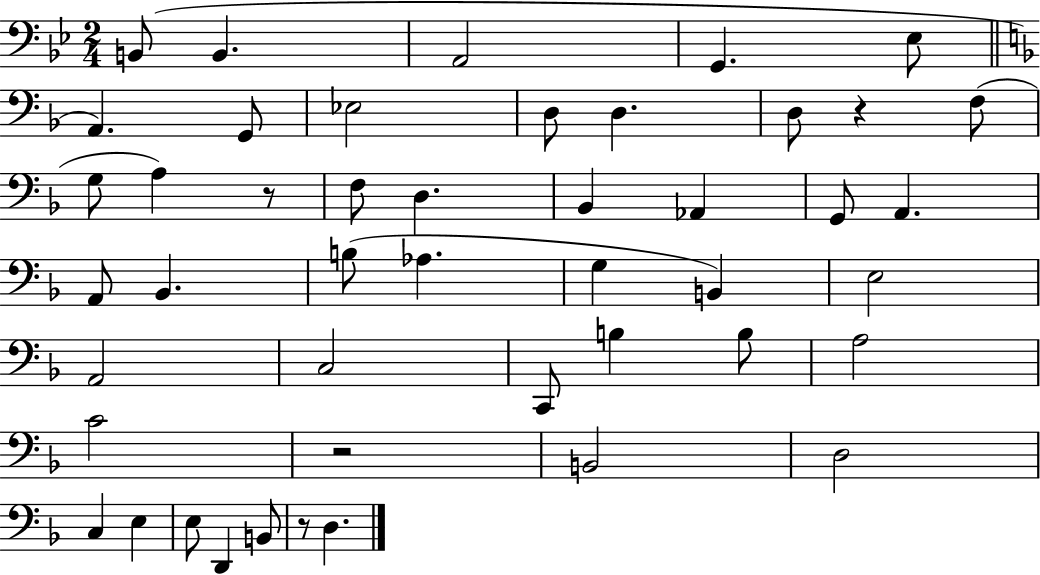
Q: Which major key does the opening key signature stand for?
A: Bb major